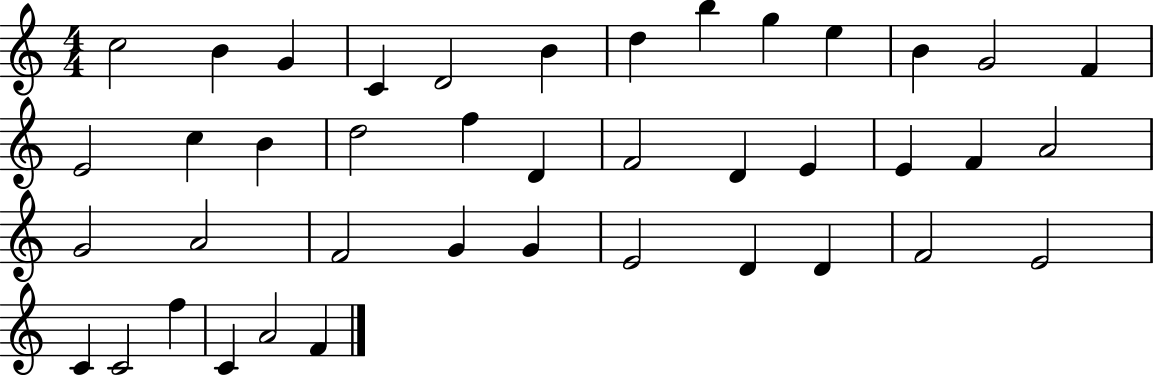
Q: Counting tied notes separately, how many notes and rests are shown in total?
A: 41